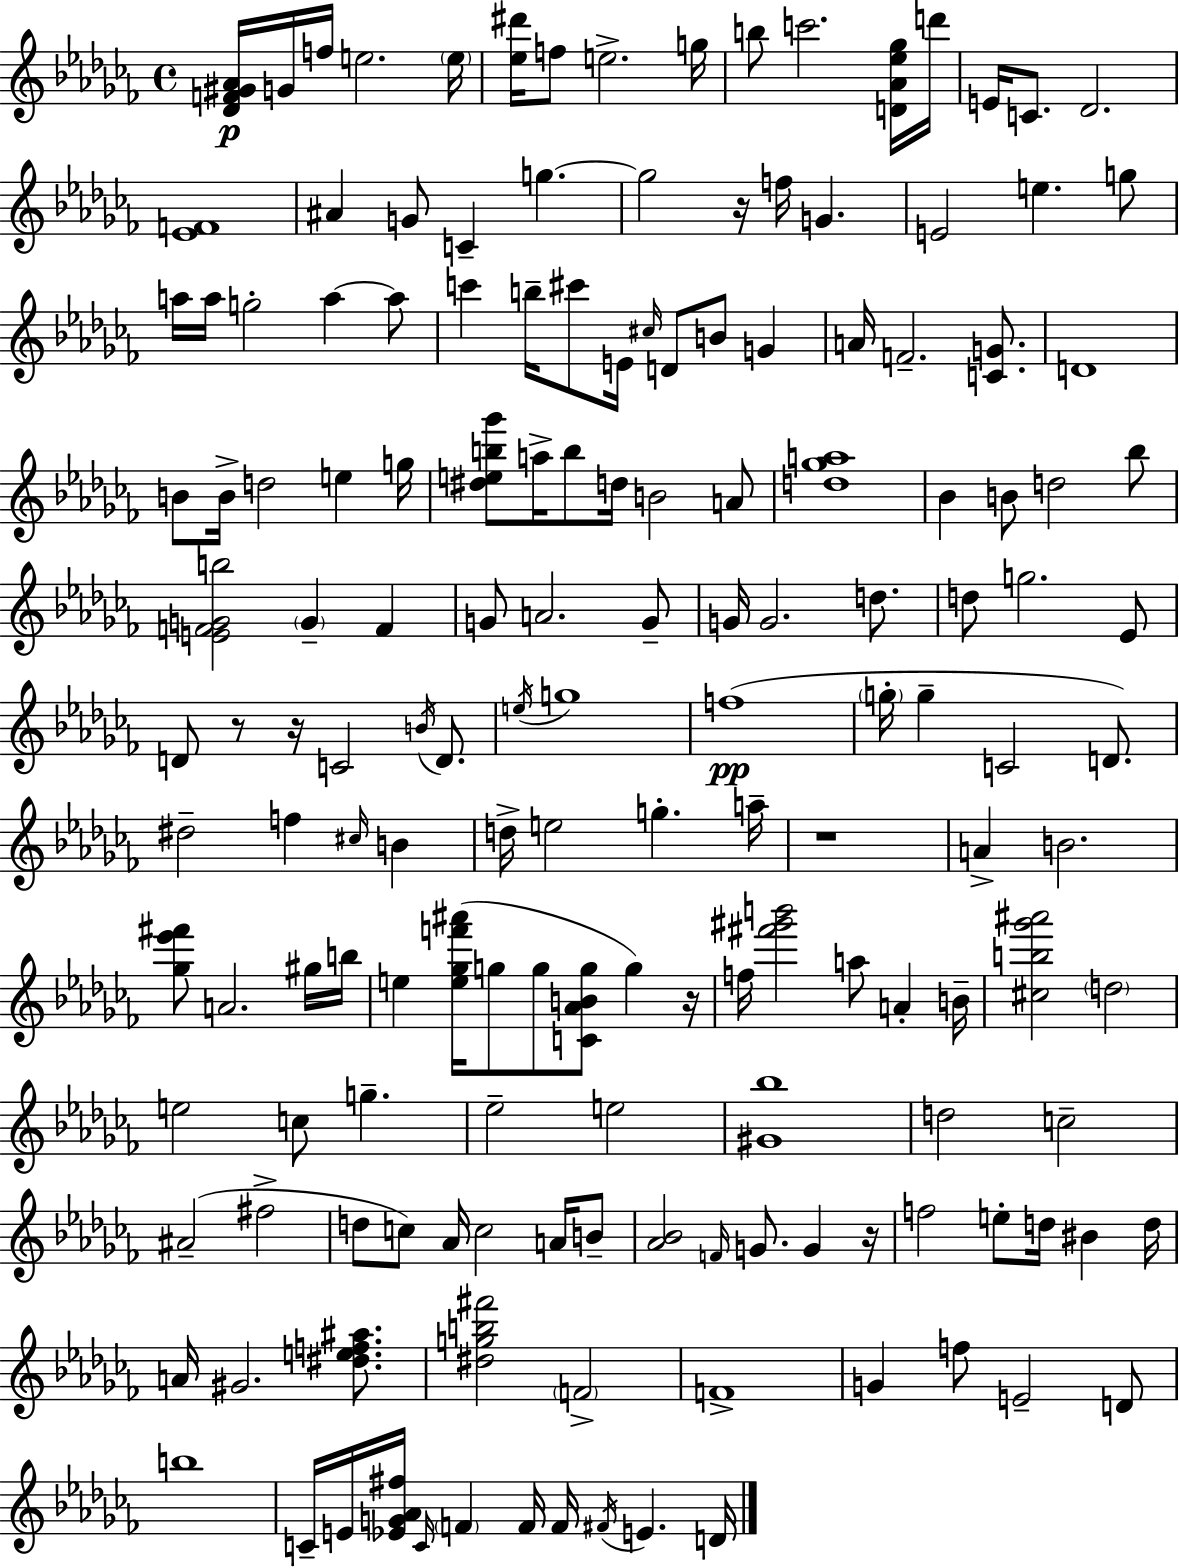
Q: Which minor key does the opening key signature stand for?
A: Ab minor